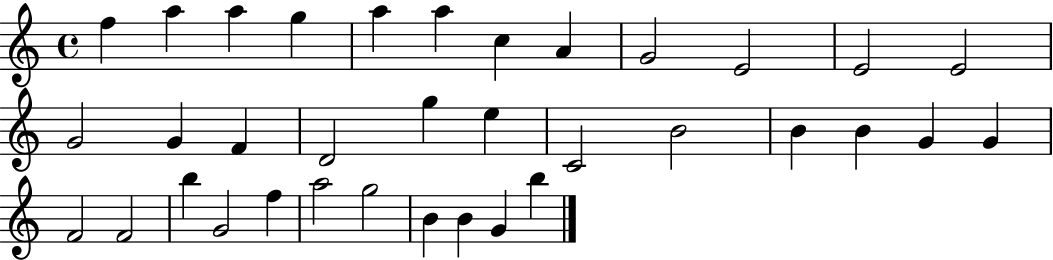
F5/q A5/q A5/q G5/q A5/q A5/q C5/q A4/q G4/h E4/h E4/h E4/h G4/h G4/q F4/q D4/h G5/q E5/q C4/h B4/h B4/q B4/q G4/q G4/q F4/h F4/h B5/q G4/h F5/q A5/h G5/h B4/q B4/q G4/q B5/q